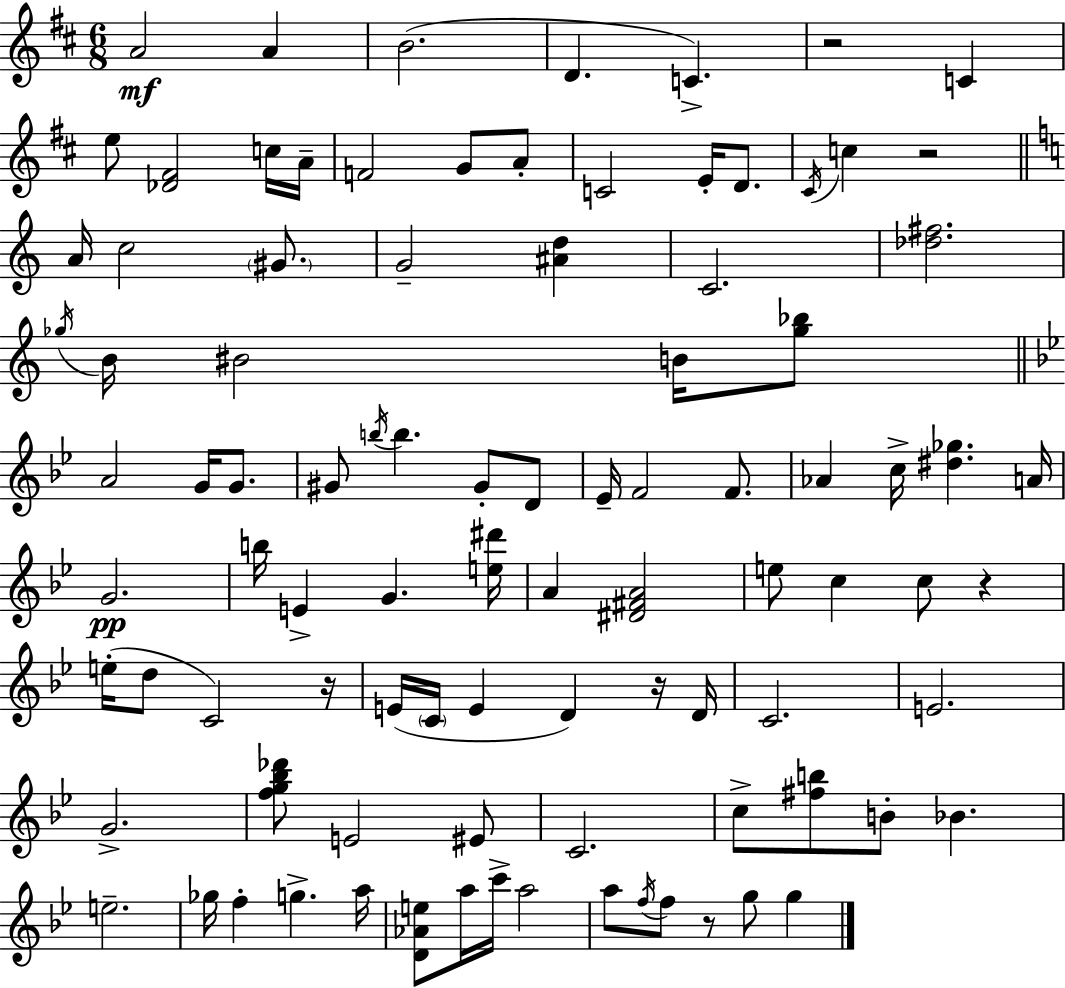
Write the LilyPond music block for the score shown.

{
  \clef treble
  \numericTimeSignature
  \time 6/8
  \key d \major
  a'2\mf a'4 | b'2.( | d'4. c'4.->) | r2 c'4 | \break e''8 <des' fis'>2 c''16 a'16-- | f'2 g'8 a'8-. | c'2 e'16-. d'8. | \acciaccatura { cis'16 } c''4 r2 | \break \bar "||" \break \key c \major a'16 c''2 \parenthesize gis'8. | g'2-- <ais' d''>4 | c'2. | <des'' fis''>2. | \break \acciaccatura { ges''16 } b'16 bis'2 b'16 <ges'' bes''>8 | \bar "||" \break \key bes \major a'2 g'16 g'8. | gis'8 \acciaccatura { b''16 } b''4. gis'8-. d'8 | ees'16-- f'2 f'8. | aes'4 c''16-> <dis'' ges''>4. a'16 | \break g'2.\pp | b''16 e'4-> g'4. <e'' dis'''>16 | a'4 <dis' fis' a'>2 | e''8 c''4 c''8 r4 | \break e''16-.( d''8 c'2) r16 | e'16( \parenthesize c'16 e'4 d'4) r16 d'16 | c'2. | e'2. | \break g'2.-> | <f'' g'' bes'' des'''>8 e'2 eis'8 | c'2. | c''8-> <fis'' b''>8 b'8-. bes'4. | \break e''2.-- | ges''16 f''4-. g''4.-> a''16 | <d' aes' e''>8 a''16 c'''16-> a''2 | a''8 \acciaccatura { f''16 } f''8 r8 g''8 g''4 | \break \bar "|."
}